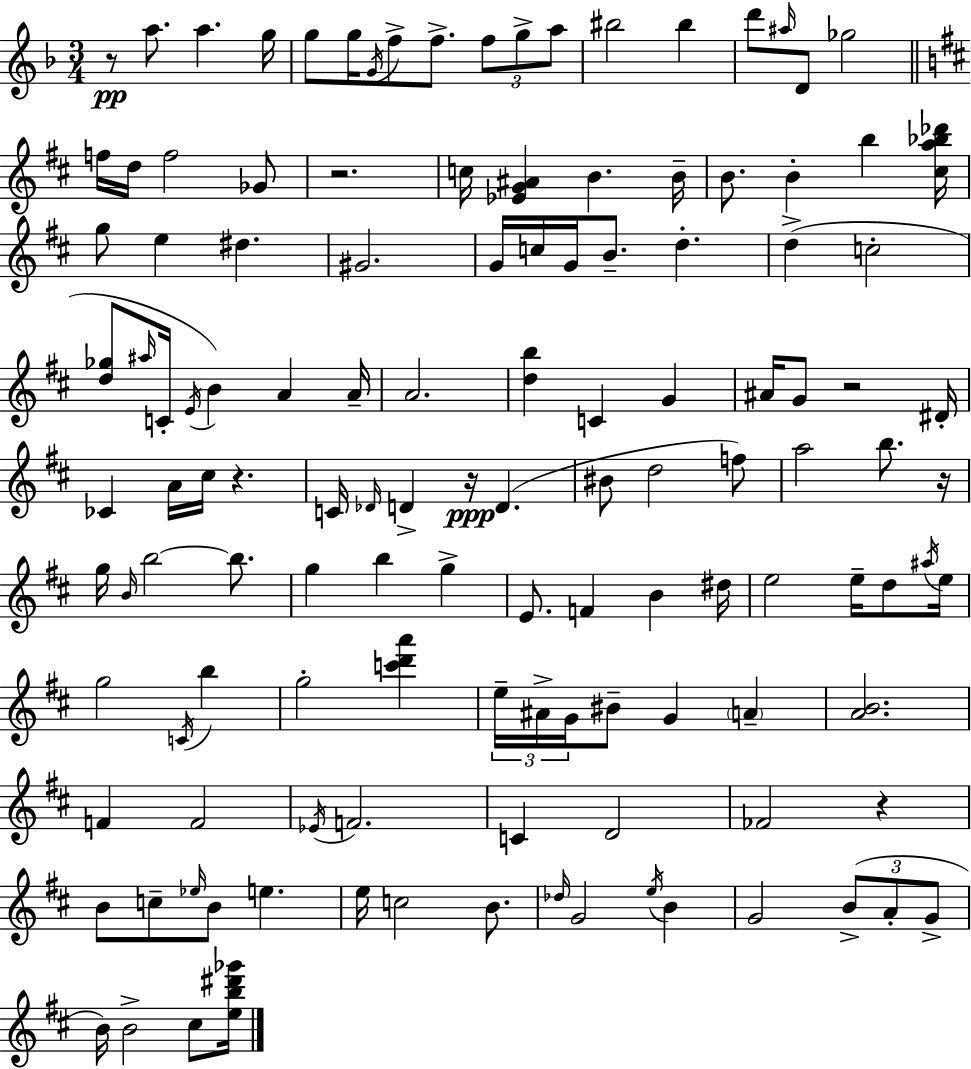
X:1
T:
M:3/4
L:1/8
K:F
!pp!z a3/2 a3 g/2 | g g/2 {/G/2} !accent!f !accent!f3/2 (3f !accent!g a | ^b4 ^b2 | d' {^a/2} D _g4 ||
K:D
=f/2 d/2 =f4 _G | z6 | =c/2 [_EG^A]2 B3 !tenuto!B/2 | B3/2 .B2 b2 [ca_b_d']/2 |
g e2 ^d3 | ^G6 | G/2 =c/2 G/2 !tenuto!B3/2 .d3 | (!accent!d2 .=c4 |
[d_g] {^a/2} .=C/2 {/E/2} B2) =A2 !tenuto!=A/2 | A6 | [db]2 =C2 G2 | ^A/2 G z4 .^D/2 |
_C2 A/2 ^c/2 z3 | =C/2 {_D/2} !accent!=D2 !ppp!z/2 (=D3 | ^B d4 =f) | a4 b3/2 z/2 |
g/2 {B/2} b4- b3/2 | g2 b2 !accent!g2 | E3/2 =F2 B2 ^d/2 | e4 !tenuto!e/2 d {/^a/2} e/2 |
g4 {/=C/2} b2 | .g4 [=c'd'a']2 | (3!tenuto!e/2 !accent!^A/2 G/2 !tenuto!^B G2 !tenuto!=A2 | [AB]6 |
=F2 =F4 | {/_E/2} =F6 | =C2 D4 | _F4 z2 |
B !tenuto!=c {_e/2} B =e3 | e/2 =c4 B3/2 | {_d/2} G4 {/e/2} B2 | G4 (3(!accent!B .A !accent!G |
B/2) !accent!B4 c [eb^d'_g']/2 |]